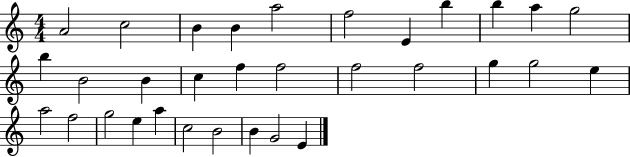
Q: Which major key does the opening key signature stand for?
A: C major